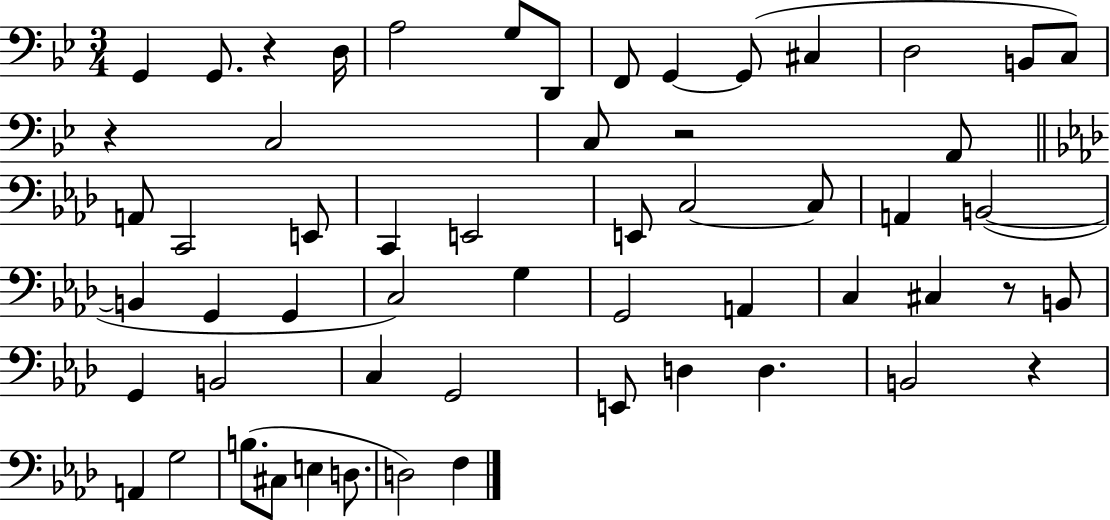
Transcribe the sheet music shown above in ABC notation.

X:1
T:
M:3/4
L:1/8
K:Bb clef=bass
G,,2 G,,3/2 z2 D,/2 | A,4 G, D,, | F,, G,,2- (G,, ^C,2 | D,4 =B,, C,) |
z2 C,4 | C, z4 A,, ||
K:Ab clef=bass
=A,, C,,4 =E,, | C,,2 =E,,4 | =E,, C,4- C, | =A,,2 (=B,,4- |
=B,,2 G,,2 G,,2 | C,4) G,2 | G,,4 =A,,2 | C,2 ^C,2 z =B,, |
G,,2 =B,,4 | C,2 G,,4 | =E,, =D,2 =D,3 | =B,,4 z2 |
=A,,2 G,4 | (=B,3/2 ^C, =E,2 =D,3/2 | =D,4) F,2 |]